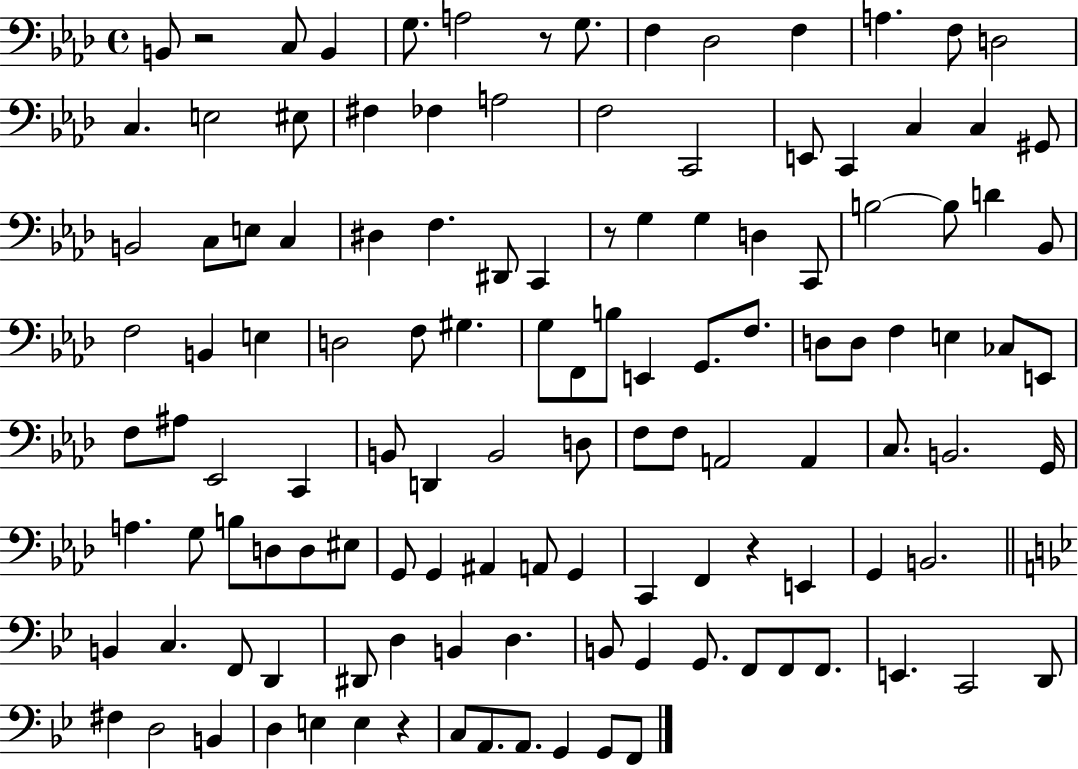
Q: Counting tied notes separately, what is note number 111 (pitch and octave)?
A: D3